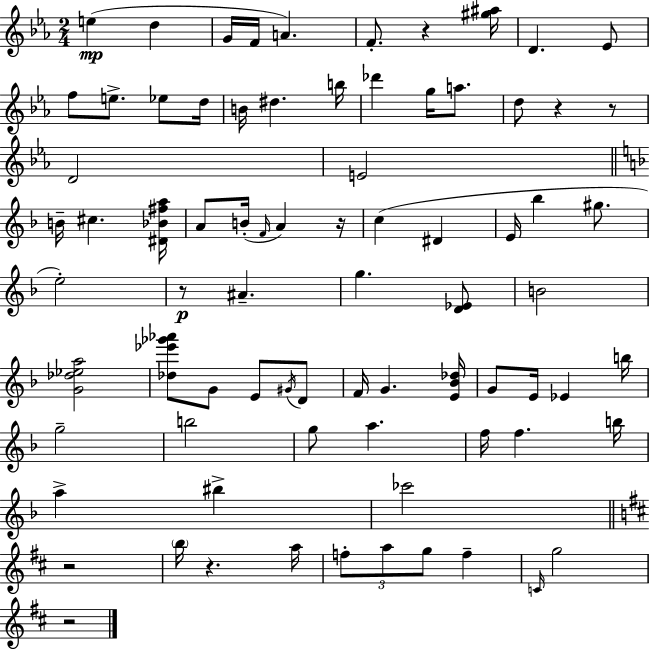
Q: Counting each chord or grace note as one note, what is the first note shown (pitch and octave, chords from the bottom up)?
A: E5